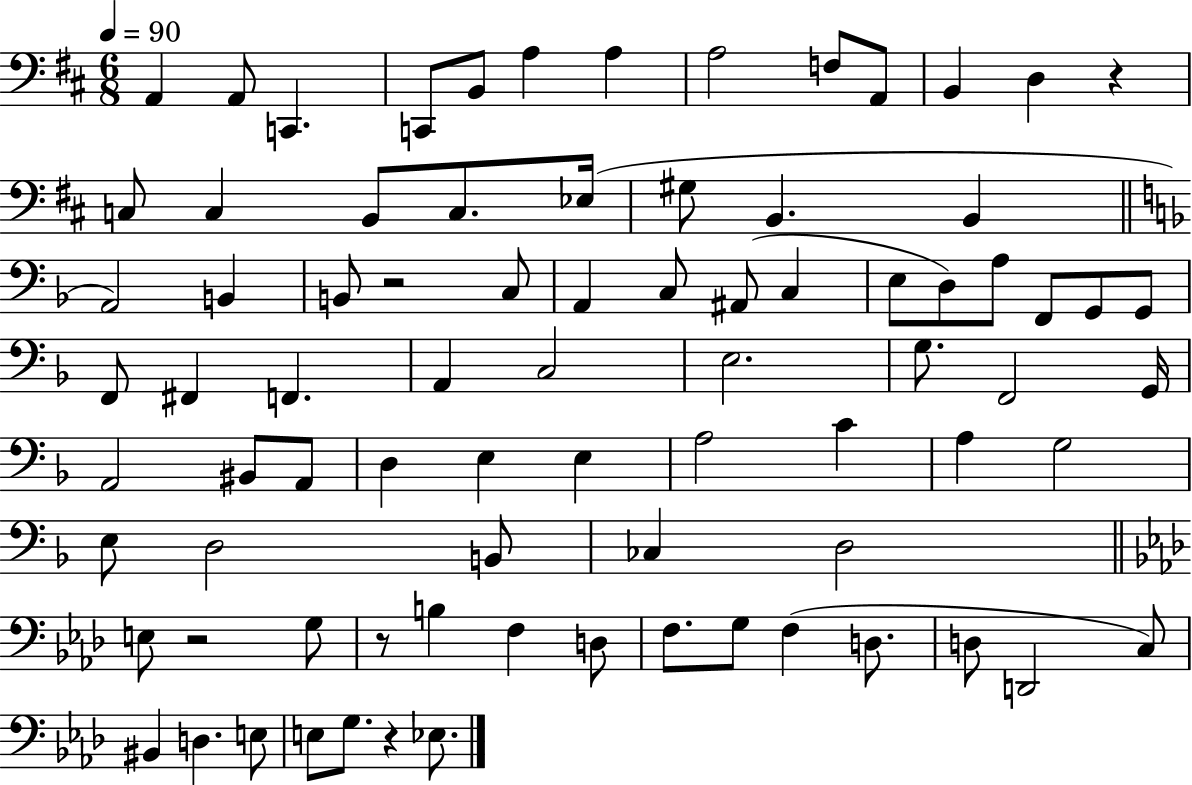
{
  \clef bass
  \numericTimeSignature
  \time 6/8
  \key d \major
  \tempo 4 = 90
  a,4 a,8 c,4. | c,8 b,8 a4 a4 | a2 f8 a,8 | b,4 d4 r4 | \break c8 c4 b,8 c8. ees16( | gis8 b,4. b,4 | \bar "||" \break \key f \major a,2) b,4 | b,8 r2 c8 | a,4 c8 ais,8( c4 | e8 d8) a8 f,8 g,8 g,8 | \break f,8 fis,4 f,4. | a,4 c2 | e2. | g8. f,2 g,16 | \break a,2 bis,8 a,8 | d4 e4 e4 | a2 c'4 | a4 g2 | \break e8 d2 b,8 | ces4 d2 | \bar "||" \break \key aes \major e8 r2 g8 | r8 b4 f4 d8 | f8. g8 f4( d8. | d8 d,2 c8) | \break bis,4 d4. e8 | e8 g8. r4 ees8. | \bar "|."
}